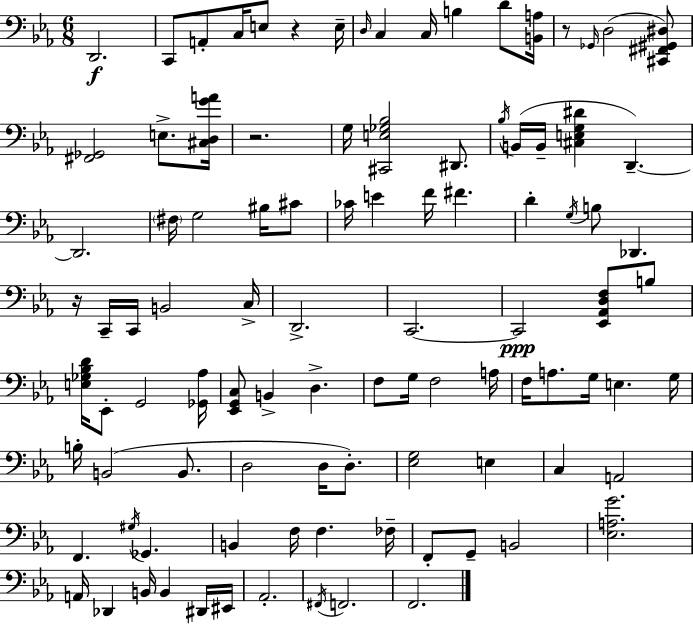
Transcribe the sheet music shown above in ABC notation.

X:1
T:
M:6/8
L:1/8
K:Eb clef=bass
!f!D,,6 | C,, .=A,, C,/2 =E, z2 !tenuto!=E,/2 | {D,/2} C,2 C,/2 =B,2 D [=B,,=A,]/2 | z {_G,,/2} (D,4 [^C,,^F,,^G,,^D,]) |
[^F,,_G,,]4 !accent!=E,3/2 [^C,D,=G=A]/2 | z6 | G,/2 [^C,,=E,_G,B,]4 ^D,,3/2 | {/B,/2} (=B,,/2 !tenuto!=B,,/2 [^C,=E,G,^D]2 !tenuto!=D,,3-) |
D,,6 | ^F,/2 G,4 ^B,/2 ^C | _C/2 =E2 F/2 ^F3 | .D2 {/G,/2} =B, _D,,3 |
z/2 !tenuto!C,,/2 C,,/2 =B,,4 !accent!C,/2 | !accent!D,,6 | C,,6- | !ppp!C,,4 [E,,A,,D,F,] =B, |
[=E,_G,B,D]/2 ._E,, =G,,4 [_G,,A,]/2 | [E,,G,,C,] !accent!=B,,2 !accent!D,3 | F, G,/2 F,4 =A,/2 | F,/2 =A,3/2 G,/2 =E,3 G,/2 |
.=B,/2 (=B,,4 =B,,3/2 | D,4 D,/2 .D,3/2) | [E,G,]4 =E,2 | C,2 =A,,4 |
F,,3 {/^G,/2} _G,,3 | =B,,2 F,/2 F,3 !tenuto!_F,/2 | .F,, !tenuto!G,, =B,,4 | [E,=A,G]6 |
=A,,/2 _D,,2 =B,,/2 =B,,2 ^D,,/2 ^E,,/2 | .A,,6 | {/^F,,/2} =F,,6 | F,,6 |]